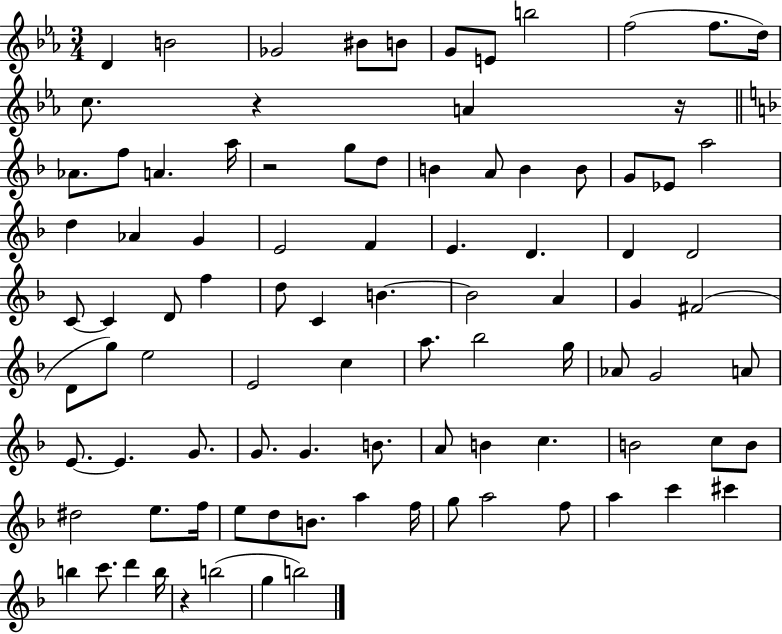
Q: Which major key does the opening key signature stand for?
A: Eb major